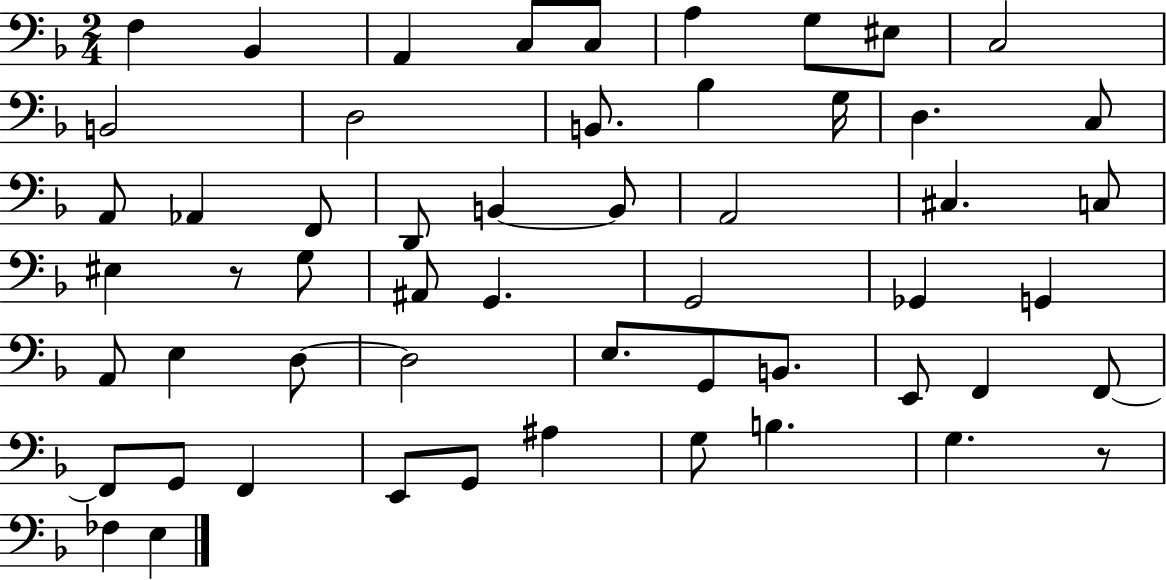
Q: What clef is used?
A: bass